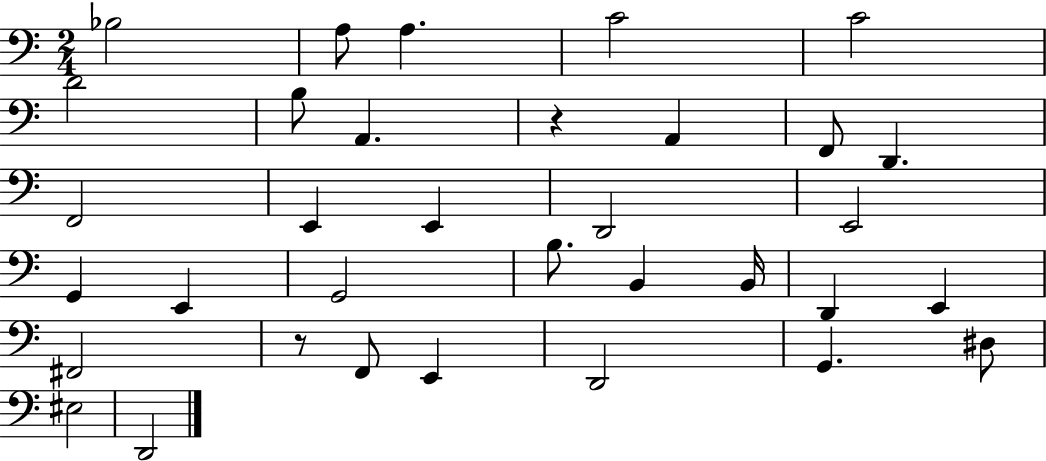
{
  \clef bass
  \numericTimeSignature
  \time 2/4
  \key c \major
  bes2 | a8 a4. | c'2 | c'2 | \break d'2 | b8 a,4. | r4 a,4 | f,8 d,4. | \break f,2 | e,4 e,4 | d,2 | e,2 | \break g,4 e,4 | g,2 | b8. b,4 b,16 | d,4 e,4 | \break fis,2 | r8 f,8 e,4 | d,2 | g,4. dis8 | \break eis2 | d,2 | \bar "|."
}